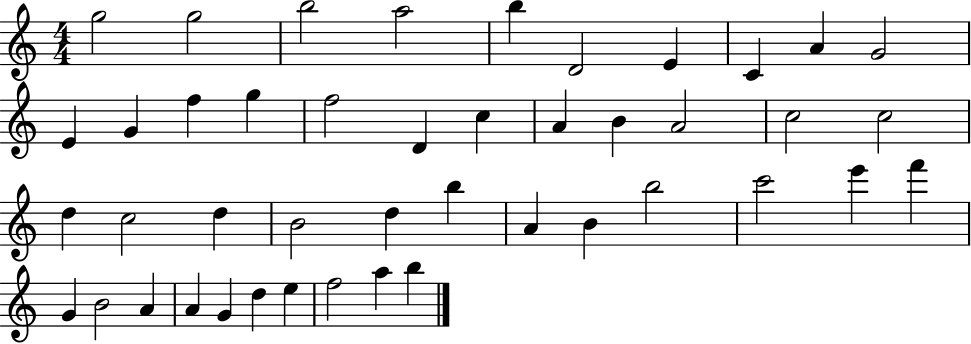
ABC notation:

X:1
T:
M:4/4
L:1/8
K:C
g4 g4 | b4 a4 | b2 D4 E2 | C2 A2 G4 |
E2 G2 f2 g2 | f4 D2 c2 | A2 B2 A4 | c4 c4 |
d2 c4 d2 | B4 d2 b2 | A2 B2 b4 | c'4 e'2 f'2 |
G2 B4 A2 | A2 G2 d2 e2 | f4 a2 b2 |]